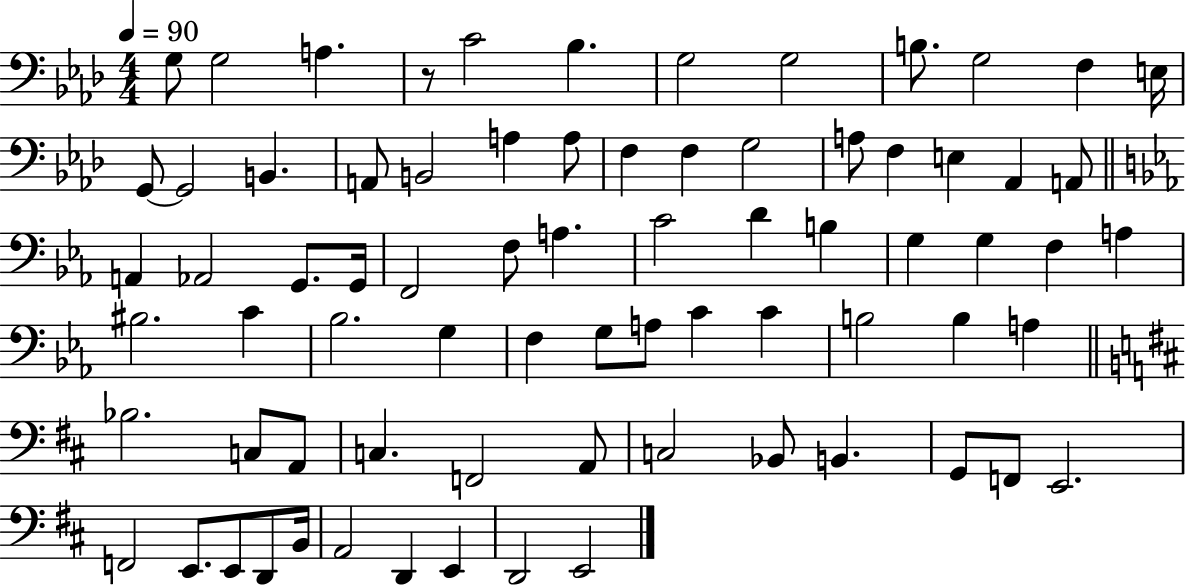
X:1
T:
M:4/4
L:1/8
Q:1/4=90
K:Ab clef=bass
G, G,4 =A,3 | z C4 B,3 | G,4 G,4 | =B,3/2 G,4 F,2 =E,/2 |
G,,- G,,4 =B,,3 | =A,, =B,,4 =A,2 =A, | F,2 F,2 G,4 | =A, F,2 =E,2 _A,,2 =A,, ||
K:Cm clef=bass
=A,,2 _A,,4 G,,3/2 G,,/2 | F,,4 F, =A,3 | C4 D2 =B,2 | G,2 G,2 F,2 =A,2 |
^B,6 C2 | B,6 G,2 | F,2 G, =A, C2 C2 | =B,4 =B,2 =A,2 ||
K:D clef=bass
_B,6 =C, A,, | =C,3 =F,,4 A,, | =C,4 _B,, =B,,3 | G,, =F,, E,,6 |
=F,,4 E,,3/2 E,, D,, B,,/2 | A,,4 D,,2 E,,2 | D,,4 E,,4 |]